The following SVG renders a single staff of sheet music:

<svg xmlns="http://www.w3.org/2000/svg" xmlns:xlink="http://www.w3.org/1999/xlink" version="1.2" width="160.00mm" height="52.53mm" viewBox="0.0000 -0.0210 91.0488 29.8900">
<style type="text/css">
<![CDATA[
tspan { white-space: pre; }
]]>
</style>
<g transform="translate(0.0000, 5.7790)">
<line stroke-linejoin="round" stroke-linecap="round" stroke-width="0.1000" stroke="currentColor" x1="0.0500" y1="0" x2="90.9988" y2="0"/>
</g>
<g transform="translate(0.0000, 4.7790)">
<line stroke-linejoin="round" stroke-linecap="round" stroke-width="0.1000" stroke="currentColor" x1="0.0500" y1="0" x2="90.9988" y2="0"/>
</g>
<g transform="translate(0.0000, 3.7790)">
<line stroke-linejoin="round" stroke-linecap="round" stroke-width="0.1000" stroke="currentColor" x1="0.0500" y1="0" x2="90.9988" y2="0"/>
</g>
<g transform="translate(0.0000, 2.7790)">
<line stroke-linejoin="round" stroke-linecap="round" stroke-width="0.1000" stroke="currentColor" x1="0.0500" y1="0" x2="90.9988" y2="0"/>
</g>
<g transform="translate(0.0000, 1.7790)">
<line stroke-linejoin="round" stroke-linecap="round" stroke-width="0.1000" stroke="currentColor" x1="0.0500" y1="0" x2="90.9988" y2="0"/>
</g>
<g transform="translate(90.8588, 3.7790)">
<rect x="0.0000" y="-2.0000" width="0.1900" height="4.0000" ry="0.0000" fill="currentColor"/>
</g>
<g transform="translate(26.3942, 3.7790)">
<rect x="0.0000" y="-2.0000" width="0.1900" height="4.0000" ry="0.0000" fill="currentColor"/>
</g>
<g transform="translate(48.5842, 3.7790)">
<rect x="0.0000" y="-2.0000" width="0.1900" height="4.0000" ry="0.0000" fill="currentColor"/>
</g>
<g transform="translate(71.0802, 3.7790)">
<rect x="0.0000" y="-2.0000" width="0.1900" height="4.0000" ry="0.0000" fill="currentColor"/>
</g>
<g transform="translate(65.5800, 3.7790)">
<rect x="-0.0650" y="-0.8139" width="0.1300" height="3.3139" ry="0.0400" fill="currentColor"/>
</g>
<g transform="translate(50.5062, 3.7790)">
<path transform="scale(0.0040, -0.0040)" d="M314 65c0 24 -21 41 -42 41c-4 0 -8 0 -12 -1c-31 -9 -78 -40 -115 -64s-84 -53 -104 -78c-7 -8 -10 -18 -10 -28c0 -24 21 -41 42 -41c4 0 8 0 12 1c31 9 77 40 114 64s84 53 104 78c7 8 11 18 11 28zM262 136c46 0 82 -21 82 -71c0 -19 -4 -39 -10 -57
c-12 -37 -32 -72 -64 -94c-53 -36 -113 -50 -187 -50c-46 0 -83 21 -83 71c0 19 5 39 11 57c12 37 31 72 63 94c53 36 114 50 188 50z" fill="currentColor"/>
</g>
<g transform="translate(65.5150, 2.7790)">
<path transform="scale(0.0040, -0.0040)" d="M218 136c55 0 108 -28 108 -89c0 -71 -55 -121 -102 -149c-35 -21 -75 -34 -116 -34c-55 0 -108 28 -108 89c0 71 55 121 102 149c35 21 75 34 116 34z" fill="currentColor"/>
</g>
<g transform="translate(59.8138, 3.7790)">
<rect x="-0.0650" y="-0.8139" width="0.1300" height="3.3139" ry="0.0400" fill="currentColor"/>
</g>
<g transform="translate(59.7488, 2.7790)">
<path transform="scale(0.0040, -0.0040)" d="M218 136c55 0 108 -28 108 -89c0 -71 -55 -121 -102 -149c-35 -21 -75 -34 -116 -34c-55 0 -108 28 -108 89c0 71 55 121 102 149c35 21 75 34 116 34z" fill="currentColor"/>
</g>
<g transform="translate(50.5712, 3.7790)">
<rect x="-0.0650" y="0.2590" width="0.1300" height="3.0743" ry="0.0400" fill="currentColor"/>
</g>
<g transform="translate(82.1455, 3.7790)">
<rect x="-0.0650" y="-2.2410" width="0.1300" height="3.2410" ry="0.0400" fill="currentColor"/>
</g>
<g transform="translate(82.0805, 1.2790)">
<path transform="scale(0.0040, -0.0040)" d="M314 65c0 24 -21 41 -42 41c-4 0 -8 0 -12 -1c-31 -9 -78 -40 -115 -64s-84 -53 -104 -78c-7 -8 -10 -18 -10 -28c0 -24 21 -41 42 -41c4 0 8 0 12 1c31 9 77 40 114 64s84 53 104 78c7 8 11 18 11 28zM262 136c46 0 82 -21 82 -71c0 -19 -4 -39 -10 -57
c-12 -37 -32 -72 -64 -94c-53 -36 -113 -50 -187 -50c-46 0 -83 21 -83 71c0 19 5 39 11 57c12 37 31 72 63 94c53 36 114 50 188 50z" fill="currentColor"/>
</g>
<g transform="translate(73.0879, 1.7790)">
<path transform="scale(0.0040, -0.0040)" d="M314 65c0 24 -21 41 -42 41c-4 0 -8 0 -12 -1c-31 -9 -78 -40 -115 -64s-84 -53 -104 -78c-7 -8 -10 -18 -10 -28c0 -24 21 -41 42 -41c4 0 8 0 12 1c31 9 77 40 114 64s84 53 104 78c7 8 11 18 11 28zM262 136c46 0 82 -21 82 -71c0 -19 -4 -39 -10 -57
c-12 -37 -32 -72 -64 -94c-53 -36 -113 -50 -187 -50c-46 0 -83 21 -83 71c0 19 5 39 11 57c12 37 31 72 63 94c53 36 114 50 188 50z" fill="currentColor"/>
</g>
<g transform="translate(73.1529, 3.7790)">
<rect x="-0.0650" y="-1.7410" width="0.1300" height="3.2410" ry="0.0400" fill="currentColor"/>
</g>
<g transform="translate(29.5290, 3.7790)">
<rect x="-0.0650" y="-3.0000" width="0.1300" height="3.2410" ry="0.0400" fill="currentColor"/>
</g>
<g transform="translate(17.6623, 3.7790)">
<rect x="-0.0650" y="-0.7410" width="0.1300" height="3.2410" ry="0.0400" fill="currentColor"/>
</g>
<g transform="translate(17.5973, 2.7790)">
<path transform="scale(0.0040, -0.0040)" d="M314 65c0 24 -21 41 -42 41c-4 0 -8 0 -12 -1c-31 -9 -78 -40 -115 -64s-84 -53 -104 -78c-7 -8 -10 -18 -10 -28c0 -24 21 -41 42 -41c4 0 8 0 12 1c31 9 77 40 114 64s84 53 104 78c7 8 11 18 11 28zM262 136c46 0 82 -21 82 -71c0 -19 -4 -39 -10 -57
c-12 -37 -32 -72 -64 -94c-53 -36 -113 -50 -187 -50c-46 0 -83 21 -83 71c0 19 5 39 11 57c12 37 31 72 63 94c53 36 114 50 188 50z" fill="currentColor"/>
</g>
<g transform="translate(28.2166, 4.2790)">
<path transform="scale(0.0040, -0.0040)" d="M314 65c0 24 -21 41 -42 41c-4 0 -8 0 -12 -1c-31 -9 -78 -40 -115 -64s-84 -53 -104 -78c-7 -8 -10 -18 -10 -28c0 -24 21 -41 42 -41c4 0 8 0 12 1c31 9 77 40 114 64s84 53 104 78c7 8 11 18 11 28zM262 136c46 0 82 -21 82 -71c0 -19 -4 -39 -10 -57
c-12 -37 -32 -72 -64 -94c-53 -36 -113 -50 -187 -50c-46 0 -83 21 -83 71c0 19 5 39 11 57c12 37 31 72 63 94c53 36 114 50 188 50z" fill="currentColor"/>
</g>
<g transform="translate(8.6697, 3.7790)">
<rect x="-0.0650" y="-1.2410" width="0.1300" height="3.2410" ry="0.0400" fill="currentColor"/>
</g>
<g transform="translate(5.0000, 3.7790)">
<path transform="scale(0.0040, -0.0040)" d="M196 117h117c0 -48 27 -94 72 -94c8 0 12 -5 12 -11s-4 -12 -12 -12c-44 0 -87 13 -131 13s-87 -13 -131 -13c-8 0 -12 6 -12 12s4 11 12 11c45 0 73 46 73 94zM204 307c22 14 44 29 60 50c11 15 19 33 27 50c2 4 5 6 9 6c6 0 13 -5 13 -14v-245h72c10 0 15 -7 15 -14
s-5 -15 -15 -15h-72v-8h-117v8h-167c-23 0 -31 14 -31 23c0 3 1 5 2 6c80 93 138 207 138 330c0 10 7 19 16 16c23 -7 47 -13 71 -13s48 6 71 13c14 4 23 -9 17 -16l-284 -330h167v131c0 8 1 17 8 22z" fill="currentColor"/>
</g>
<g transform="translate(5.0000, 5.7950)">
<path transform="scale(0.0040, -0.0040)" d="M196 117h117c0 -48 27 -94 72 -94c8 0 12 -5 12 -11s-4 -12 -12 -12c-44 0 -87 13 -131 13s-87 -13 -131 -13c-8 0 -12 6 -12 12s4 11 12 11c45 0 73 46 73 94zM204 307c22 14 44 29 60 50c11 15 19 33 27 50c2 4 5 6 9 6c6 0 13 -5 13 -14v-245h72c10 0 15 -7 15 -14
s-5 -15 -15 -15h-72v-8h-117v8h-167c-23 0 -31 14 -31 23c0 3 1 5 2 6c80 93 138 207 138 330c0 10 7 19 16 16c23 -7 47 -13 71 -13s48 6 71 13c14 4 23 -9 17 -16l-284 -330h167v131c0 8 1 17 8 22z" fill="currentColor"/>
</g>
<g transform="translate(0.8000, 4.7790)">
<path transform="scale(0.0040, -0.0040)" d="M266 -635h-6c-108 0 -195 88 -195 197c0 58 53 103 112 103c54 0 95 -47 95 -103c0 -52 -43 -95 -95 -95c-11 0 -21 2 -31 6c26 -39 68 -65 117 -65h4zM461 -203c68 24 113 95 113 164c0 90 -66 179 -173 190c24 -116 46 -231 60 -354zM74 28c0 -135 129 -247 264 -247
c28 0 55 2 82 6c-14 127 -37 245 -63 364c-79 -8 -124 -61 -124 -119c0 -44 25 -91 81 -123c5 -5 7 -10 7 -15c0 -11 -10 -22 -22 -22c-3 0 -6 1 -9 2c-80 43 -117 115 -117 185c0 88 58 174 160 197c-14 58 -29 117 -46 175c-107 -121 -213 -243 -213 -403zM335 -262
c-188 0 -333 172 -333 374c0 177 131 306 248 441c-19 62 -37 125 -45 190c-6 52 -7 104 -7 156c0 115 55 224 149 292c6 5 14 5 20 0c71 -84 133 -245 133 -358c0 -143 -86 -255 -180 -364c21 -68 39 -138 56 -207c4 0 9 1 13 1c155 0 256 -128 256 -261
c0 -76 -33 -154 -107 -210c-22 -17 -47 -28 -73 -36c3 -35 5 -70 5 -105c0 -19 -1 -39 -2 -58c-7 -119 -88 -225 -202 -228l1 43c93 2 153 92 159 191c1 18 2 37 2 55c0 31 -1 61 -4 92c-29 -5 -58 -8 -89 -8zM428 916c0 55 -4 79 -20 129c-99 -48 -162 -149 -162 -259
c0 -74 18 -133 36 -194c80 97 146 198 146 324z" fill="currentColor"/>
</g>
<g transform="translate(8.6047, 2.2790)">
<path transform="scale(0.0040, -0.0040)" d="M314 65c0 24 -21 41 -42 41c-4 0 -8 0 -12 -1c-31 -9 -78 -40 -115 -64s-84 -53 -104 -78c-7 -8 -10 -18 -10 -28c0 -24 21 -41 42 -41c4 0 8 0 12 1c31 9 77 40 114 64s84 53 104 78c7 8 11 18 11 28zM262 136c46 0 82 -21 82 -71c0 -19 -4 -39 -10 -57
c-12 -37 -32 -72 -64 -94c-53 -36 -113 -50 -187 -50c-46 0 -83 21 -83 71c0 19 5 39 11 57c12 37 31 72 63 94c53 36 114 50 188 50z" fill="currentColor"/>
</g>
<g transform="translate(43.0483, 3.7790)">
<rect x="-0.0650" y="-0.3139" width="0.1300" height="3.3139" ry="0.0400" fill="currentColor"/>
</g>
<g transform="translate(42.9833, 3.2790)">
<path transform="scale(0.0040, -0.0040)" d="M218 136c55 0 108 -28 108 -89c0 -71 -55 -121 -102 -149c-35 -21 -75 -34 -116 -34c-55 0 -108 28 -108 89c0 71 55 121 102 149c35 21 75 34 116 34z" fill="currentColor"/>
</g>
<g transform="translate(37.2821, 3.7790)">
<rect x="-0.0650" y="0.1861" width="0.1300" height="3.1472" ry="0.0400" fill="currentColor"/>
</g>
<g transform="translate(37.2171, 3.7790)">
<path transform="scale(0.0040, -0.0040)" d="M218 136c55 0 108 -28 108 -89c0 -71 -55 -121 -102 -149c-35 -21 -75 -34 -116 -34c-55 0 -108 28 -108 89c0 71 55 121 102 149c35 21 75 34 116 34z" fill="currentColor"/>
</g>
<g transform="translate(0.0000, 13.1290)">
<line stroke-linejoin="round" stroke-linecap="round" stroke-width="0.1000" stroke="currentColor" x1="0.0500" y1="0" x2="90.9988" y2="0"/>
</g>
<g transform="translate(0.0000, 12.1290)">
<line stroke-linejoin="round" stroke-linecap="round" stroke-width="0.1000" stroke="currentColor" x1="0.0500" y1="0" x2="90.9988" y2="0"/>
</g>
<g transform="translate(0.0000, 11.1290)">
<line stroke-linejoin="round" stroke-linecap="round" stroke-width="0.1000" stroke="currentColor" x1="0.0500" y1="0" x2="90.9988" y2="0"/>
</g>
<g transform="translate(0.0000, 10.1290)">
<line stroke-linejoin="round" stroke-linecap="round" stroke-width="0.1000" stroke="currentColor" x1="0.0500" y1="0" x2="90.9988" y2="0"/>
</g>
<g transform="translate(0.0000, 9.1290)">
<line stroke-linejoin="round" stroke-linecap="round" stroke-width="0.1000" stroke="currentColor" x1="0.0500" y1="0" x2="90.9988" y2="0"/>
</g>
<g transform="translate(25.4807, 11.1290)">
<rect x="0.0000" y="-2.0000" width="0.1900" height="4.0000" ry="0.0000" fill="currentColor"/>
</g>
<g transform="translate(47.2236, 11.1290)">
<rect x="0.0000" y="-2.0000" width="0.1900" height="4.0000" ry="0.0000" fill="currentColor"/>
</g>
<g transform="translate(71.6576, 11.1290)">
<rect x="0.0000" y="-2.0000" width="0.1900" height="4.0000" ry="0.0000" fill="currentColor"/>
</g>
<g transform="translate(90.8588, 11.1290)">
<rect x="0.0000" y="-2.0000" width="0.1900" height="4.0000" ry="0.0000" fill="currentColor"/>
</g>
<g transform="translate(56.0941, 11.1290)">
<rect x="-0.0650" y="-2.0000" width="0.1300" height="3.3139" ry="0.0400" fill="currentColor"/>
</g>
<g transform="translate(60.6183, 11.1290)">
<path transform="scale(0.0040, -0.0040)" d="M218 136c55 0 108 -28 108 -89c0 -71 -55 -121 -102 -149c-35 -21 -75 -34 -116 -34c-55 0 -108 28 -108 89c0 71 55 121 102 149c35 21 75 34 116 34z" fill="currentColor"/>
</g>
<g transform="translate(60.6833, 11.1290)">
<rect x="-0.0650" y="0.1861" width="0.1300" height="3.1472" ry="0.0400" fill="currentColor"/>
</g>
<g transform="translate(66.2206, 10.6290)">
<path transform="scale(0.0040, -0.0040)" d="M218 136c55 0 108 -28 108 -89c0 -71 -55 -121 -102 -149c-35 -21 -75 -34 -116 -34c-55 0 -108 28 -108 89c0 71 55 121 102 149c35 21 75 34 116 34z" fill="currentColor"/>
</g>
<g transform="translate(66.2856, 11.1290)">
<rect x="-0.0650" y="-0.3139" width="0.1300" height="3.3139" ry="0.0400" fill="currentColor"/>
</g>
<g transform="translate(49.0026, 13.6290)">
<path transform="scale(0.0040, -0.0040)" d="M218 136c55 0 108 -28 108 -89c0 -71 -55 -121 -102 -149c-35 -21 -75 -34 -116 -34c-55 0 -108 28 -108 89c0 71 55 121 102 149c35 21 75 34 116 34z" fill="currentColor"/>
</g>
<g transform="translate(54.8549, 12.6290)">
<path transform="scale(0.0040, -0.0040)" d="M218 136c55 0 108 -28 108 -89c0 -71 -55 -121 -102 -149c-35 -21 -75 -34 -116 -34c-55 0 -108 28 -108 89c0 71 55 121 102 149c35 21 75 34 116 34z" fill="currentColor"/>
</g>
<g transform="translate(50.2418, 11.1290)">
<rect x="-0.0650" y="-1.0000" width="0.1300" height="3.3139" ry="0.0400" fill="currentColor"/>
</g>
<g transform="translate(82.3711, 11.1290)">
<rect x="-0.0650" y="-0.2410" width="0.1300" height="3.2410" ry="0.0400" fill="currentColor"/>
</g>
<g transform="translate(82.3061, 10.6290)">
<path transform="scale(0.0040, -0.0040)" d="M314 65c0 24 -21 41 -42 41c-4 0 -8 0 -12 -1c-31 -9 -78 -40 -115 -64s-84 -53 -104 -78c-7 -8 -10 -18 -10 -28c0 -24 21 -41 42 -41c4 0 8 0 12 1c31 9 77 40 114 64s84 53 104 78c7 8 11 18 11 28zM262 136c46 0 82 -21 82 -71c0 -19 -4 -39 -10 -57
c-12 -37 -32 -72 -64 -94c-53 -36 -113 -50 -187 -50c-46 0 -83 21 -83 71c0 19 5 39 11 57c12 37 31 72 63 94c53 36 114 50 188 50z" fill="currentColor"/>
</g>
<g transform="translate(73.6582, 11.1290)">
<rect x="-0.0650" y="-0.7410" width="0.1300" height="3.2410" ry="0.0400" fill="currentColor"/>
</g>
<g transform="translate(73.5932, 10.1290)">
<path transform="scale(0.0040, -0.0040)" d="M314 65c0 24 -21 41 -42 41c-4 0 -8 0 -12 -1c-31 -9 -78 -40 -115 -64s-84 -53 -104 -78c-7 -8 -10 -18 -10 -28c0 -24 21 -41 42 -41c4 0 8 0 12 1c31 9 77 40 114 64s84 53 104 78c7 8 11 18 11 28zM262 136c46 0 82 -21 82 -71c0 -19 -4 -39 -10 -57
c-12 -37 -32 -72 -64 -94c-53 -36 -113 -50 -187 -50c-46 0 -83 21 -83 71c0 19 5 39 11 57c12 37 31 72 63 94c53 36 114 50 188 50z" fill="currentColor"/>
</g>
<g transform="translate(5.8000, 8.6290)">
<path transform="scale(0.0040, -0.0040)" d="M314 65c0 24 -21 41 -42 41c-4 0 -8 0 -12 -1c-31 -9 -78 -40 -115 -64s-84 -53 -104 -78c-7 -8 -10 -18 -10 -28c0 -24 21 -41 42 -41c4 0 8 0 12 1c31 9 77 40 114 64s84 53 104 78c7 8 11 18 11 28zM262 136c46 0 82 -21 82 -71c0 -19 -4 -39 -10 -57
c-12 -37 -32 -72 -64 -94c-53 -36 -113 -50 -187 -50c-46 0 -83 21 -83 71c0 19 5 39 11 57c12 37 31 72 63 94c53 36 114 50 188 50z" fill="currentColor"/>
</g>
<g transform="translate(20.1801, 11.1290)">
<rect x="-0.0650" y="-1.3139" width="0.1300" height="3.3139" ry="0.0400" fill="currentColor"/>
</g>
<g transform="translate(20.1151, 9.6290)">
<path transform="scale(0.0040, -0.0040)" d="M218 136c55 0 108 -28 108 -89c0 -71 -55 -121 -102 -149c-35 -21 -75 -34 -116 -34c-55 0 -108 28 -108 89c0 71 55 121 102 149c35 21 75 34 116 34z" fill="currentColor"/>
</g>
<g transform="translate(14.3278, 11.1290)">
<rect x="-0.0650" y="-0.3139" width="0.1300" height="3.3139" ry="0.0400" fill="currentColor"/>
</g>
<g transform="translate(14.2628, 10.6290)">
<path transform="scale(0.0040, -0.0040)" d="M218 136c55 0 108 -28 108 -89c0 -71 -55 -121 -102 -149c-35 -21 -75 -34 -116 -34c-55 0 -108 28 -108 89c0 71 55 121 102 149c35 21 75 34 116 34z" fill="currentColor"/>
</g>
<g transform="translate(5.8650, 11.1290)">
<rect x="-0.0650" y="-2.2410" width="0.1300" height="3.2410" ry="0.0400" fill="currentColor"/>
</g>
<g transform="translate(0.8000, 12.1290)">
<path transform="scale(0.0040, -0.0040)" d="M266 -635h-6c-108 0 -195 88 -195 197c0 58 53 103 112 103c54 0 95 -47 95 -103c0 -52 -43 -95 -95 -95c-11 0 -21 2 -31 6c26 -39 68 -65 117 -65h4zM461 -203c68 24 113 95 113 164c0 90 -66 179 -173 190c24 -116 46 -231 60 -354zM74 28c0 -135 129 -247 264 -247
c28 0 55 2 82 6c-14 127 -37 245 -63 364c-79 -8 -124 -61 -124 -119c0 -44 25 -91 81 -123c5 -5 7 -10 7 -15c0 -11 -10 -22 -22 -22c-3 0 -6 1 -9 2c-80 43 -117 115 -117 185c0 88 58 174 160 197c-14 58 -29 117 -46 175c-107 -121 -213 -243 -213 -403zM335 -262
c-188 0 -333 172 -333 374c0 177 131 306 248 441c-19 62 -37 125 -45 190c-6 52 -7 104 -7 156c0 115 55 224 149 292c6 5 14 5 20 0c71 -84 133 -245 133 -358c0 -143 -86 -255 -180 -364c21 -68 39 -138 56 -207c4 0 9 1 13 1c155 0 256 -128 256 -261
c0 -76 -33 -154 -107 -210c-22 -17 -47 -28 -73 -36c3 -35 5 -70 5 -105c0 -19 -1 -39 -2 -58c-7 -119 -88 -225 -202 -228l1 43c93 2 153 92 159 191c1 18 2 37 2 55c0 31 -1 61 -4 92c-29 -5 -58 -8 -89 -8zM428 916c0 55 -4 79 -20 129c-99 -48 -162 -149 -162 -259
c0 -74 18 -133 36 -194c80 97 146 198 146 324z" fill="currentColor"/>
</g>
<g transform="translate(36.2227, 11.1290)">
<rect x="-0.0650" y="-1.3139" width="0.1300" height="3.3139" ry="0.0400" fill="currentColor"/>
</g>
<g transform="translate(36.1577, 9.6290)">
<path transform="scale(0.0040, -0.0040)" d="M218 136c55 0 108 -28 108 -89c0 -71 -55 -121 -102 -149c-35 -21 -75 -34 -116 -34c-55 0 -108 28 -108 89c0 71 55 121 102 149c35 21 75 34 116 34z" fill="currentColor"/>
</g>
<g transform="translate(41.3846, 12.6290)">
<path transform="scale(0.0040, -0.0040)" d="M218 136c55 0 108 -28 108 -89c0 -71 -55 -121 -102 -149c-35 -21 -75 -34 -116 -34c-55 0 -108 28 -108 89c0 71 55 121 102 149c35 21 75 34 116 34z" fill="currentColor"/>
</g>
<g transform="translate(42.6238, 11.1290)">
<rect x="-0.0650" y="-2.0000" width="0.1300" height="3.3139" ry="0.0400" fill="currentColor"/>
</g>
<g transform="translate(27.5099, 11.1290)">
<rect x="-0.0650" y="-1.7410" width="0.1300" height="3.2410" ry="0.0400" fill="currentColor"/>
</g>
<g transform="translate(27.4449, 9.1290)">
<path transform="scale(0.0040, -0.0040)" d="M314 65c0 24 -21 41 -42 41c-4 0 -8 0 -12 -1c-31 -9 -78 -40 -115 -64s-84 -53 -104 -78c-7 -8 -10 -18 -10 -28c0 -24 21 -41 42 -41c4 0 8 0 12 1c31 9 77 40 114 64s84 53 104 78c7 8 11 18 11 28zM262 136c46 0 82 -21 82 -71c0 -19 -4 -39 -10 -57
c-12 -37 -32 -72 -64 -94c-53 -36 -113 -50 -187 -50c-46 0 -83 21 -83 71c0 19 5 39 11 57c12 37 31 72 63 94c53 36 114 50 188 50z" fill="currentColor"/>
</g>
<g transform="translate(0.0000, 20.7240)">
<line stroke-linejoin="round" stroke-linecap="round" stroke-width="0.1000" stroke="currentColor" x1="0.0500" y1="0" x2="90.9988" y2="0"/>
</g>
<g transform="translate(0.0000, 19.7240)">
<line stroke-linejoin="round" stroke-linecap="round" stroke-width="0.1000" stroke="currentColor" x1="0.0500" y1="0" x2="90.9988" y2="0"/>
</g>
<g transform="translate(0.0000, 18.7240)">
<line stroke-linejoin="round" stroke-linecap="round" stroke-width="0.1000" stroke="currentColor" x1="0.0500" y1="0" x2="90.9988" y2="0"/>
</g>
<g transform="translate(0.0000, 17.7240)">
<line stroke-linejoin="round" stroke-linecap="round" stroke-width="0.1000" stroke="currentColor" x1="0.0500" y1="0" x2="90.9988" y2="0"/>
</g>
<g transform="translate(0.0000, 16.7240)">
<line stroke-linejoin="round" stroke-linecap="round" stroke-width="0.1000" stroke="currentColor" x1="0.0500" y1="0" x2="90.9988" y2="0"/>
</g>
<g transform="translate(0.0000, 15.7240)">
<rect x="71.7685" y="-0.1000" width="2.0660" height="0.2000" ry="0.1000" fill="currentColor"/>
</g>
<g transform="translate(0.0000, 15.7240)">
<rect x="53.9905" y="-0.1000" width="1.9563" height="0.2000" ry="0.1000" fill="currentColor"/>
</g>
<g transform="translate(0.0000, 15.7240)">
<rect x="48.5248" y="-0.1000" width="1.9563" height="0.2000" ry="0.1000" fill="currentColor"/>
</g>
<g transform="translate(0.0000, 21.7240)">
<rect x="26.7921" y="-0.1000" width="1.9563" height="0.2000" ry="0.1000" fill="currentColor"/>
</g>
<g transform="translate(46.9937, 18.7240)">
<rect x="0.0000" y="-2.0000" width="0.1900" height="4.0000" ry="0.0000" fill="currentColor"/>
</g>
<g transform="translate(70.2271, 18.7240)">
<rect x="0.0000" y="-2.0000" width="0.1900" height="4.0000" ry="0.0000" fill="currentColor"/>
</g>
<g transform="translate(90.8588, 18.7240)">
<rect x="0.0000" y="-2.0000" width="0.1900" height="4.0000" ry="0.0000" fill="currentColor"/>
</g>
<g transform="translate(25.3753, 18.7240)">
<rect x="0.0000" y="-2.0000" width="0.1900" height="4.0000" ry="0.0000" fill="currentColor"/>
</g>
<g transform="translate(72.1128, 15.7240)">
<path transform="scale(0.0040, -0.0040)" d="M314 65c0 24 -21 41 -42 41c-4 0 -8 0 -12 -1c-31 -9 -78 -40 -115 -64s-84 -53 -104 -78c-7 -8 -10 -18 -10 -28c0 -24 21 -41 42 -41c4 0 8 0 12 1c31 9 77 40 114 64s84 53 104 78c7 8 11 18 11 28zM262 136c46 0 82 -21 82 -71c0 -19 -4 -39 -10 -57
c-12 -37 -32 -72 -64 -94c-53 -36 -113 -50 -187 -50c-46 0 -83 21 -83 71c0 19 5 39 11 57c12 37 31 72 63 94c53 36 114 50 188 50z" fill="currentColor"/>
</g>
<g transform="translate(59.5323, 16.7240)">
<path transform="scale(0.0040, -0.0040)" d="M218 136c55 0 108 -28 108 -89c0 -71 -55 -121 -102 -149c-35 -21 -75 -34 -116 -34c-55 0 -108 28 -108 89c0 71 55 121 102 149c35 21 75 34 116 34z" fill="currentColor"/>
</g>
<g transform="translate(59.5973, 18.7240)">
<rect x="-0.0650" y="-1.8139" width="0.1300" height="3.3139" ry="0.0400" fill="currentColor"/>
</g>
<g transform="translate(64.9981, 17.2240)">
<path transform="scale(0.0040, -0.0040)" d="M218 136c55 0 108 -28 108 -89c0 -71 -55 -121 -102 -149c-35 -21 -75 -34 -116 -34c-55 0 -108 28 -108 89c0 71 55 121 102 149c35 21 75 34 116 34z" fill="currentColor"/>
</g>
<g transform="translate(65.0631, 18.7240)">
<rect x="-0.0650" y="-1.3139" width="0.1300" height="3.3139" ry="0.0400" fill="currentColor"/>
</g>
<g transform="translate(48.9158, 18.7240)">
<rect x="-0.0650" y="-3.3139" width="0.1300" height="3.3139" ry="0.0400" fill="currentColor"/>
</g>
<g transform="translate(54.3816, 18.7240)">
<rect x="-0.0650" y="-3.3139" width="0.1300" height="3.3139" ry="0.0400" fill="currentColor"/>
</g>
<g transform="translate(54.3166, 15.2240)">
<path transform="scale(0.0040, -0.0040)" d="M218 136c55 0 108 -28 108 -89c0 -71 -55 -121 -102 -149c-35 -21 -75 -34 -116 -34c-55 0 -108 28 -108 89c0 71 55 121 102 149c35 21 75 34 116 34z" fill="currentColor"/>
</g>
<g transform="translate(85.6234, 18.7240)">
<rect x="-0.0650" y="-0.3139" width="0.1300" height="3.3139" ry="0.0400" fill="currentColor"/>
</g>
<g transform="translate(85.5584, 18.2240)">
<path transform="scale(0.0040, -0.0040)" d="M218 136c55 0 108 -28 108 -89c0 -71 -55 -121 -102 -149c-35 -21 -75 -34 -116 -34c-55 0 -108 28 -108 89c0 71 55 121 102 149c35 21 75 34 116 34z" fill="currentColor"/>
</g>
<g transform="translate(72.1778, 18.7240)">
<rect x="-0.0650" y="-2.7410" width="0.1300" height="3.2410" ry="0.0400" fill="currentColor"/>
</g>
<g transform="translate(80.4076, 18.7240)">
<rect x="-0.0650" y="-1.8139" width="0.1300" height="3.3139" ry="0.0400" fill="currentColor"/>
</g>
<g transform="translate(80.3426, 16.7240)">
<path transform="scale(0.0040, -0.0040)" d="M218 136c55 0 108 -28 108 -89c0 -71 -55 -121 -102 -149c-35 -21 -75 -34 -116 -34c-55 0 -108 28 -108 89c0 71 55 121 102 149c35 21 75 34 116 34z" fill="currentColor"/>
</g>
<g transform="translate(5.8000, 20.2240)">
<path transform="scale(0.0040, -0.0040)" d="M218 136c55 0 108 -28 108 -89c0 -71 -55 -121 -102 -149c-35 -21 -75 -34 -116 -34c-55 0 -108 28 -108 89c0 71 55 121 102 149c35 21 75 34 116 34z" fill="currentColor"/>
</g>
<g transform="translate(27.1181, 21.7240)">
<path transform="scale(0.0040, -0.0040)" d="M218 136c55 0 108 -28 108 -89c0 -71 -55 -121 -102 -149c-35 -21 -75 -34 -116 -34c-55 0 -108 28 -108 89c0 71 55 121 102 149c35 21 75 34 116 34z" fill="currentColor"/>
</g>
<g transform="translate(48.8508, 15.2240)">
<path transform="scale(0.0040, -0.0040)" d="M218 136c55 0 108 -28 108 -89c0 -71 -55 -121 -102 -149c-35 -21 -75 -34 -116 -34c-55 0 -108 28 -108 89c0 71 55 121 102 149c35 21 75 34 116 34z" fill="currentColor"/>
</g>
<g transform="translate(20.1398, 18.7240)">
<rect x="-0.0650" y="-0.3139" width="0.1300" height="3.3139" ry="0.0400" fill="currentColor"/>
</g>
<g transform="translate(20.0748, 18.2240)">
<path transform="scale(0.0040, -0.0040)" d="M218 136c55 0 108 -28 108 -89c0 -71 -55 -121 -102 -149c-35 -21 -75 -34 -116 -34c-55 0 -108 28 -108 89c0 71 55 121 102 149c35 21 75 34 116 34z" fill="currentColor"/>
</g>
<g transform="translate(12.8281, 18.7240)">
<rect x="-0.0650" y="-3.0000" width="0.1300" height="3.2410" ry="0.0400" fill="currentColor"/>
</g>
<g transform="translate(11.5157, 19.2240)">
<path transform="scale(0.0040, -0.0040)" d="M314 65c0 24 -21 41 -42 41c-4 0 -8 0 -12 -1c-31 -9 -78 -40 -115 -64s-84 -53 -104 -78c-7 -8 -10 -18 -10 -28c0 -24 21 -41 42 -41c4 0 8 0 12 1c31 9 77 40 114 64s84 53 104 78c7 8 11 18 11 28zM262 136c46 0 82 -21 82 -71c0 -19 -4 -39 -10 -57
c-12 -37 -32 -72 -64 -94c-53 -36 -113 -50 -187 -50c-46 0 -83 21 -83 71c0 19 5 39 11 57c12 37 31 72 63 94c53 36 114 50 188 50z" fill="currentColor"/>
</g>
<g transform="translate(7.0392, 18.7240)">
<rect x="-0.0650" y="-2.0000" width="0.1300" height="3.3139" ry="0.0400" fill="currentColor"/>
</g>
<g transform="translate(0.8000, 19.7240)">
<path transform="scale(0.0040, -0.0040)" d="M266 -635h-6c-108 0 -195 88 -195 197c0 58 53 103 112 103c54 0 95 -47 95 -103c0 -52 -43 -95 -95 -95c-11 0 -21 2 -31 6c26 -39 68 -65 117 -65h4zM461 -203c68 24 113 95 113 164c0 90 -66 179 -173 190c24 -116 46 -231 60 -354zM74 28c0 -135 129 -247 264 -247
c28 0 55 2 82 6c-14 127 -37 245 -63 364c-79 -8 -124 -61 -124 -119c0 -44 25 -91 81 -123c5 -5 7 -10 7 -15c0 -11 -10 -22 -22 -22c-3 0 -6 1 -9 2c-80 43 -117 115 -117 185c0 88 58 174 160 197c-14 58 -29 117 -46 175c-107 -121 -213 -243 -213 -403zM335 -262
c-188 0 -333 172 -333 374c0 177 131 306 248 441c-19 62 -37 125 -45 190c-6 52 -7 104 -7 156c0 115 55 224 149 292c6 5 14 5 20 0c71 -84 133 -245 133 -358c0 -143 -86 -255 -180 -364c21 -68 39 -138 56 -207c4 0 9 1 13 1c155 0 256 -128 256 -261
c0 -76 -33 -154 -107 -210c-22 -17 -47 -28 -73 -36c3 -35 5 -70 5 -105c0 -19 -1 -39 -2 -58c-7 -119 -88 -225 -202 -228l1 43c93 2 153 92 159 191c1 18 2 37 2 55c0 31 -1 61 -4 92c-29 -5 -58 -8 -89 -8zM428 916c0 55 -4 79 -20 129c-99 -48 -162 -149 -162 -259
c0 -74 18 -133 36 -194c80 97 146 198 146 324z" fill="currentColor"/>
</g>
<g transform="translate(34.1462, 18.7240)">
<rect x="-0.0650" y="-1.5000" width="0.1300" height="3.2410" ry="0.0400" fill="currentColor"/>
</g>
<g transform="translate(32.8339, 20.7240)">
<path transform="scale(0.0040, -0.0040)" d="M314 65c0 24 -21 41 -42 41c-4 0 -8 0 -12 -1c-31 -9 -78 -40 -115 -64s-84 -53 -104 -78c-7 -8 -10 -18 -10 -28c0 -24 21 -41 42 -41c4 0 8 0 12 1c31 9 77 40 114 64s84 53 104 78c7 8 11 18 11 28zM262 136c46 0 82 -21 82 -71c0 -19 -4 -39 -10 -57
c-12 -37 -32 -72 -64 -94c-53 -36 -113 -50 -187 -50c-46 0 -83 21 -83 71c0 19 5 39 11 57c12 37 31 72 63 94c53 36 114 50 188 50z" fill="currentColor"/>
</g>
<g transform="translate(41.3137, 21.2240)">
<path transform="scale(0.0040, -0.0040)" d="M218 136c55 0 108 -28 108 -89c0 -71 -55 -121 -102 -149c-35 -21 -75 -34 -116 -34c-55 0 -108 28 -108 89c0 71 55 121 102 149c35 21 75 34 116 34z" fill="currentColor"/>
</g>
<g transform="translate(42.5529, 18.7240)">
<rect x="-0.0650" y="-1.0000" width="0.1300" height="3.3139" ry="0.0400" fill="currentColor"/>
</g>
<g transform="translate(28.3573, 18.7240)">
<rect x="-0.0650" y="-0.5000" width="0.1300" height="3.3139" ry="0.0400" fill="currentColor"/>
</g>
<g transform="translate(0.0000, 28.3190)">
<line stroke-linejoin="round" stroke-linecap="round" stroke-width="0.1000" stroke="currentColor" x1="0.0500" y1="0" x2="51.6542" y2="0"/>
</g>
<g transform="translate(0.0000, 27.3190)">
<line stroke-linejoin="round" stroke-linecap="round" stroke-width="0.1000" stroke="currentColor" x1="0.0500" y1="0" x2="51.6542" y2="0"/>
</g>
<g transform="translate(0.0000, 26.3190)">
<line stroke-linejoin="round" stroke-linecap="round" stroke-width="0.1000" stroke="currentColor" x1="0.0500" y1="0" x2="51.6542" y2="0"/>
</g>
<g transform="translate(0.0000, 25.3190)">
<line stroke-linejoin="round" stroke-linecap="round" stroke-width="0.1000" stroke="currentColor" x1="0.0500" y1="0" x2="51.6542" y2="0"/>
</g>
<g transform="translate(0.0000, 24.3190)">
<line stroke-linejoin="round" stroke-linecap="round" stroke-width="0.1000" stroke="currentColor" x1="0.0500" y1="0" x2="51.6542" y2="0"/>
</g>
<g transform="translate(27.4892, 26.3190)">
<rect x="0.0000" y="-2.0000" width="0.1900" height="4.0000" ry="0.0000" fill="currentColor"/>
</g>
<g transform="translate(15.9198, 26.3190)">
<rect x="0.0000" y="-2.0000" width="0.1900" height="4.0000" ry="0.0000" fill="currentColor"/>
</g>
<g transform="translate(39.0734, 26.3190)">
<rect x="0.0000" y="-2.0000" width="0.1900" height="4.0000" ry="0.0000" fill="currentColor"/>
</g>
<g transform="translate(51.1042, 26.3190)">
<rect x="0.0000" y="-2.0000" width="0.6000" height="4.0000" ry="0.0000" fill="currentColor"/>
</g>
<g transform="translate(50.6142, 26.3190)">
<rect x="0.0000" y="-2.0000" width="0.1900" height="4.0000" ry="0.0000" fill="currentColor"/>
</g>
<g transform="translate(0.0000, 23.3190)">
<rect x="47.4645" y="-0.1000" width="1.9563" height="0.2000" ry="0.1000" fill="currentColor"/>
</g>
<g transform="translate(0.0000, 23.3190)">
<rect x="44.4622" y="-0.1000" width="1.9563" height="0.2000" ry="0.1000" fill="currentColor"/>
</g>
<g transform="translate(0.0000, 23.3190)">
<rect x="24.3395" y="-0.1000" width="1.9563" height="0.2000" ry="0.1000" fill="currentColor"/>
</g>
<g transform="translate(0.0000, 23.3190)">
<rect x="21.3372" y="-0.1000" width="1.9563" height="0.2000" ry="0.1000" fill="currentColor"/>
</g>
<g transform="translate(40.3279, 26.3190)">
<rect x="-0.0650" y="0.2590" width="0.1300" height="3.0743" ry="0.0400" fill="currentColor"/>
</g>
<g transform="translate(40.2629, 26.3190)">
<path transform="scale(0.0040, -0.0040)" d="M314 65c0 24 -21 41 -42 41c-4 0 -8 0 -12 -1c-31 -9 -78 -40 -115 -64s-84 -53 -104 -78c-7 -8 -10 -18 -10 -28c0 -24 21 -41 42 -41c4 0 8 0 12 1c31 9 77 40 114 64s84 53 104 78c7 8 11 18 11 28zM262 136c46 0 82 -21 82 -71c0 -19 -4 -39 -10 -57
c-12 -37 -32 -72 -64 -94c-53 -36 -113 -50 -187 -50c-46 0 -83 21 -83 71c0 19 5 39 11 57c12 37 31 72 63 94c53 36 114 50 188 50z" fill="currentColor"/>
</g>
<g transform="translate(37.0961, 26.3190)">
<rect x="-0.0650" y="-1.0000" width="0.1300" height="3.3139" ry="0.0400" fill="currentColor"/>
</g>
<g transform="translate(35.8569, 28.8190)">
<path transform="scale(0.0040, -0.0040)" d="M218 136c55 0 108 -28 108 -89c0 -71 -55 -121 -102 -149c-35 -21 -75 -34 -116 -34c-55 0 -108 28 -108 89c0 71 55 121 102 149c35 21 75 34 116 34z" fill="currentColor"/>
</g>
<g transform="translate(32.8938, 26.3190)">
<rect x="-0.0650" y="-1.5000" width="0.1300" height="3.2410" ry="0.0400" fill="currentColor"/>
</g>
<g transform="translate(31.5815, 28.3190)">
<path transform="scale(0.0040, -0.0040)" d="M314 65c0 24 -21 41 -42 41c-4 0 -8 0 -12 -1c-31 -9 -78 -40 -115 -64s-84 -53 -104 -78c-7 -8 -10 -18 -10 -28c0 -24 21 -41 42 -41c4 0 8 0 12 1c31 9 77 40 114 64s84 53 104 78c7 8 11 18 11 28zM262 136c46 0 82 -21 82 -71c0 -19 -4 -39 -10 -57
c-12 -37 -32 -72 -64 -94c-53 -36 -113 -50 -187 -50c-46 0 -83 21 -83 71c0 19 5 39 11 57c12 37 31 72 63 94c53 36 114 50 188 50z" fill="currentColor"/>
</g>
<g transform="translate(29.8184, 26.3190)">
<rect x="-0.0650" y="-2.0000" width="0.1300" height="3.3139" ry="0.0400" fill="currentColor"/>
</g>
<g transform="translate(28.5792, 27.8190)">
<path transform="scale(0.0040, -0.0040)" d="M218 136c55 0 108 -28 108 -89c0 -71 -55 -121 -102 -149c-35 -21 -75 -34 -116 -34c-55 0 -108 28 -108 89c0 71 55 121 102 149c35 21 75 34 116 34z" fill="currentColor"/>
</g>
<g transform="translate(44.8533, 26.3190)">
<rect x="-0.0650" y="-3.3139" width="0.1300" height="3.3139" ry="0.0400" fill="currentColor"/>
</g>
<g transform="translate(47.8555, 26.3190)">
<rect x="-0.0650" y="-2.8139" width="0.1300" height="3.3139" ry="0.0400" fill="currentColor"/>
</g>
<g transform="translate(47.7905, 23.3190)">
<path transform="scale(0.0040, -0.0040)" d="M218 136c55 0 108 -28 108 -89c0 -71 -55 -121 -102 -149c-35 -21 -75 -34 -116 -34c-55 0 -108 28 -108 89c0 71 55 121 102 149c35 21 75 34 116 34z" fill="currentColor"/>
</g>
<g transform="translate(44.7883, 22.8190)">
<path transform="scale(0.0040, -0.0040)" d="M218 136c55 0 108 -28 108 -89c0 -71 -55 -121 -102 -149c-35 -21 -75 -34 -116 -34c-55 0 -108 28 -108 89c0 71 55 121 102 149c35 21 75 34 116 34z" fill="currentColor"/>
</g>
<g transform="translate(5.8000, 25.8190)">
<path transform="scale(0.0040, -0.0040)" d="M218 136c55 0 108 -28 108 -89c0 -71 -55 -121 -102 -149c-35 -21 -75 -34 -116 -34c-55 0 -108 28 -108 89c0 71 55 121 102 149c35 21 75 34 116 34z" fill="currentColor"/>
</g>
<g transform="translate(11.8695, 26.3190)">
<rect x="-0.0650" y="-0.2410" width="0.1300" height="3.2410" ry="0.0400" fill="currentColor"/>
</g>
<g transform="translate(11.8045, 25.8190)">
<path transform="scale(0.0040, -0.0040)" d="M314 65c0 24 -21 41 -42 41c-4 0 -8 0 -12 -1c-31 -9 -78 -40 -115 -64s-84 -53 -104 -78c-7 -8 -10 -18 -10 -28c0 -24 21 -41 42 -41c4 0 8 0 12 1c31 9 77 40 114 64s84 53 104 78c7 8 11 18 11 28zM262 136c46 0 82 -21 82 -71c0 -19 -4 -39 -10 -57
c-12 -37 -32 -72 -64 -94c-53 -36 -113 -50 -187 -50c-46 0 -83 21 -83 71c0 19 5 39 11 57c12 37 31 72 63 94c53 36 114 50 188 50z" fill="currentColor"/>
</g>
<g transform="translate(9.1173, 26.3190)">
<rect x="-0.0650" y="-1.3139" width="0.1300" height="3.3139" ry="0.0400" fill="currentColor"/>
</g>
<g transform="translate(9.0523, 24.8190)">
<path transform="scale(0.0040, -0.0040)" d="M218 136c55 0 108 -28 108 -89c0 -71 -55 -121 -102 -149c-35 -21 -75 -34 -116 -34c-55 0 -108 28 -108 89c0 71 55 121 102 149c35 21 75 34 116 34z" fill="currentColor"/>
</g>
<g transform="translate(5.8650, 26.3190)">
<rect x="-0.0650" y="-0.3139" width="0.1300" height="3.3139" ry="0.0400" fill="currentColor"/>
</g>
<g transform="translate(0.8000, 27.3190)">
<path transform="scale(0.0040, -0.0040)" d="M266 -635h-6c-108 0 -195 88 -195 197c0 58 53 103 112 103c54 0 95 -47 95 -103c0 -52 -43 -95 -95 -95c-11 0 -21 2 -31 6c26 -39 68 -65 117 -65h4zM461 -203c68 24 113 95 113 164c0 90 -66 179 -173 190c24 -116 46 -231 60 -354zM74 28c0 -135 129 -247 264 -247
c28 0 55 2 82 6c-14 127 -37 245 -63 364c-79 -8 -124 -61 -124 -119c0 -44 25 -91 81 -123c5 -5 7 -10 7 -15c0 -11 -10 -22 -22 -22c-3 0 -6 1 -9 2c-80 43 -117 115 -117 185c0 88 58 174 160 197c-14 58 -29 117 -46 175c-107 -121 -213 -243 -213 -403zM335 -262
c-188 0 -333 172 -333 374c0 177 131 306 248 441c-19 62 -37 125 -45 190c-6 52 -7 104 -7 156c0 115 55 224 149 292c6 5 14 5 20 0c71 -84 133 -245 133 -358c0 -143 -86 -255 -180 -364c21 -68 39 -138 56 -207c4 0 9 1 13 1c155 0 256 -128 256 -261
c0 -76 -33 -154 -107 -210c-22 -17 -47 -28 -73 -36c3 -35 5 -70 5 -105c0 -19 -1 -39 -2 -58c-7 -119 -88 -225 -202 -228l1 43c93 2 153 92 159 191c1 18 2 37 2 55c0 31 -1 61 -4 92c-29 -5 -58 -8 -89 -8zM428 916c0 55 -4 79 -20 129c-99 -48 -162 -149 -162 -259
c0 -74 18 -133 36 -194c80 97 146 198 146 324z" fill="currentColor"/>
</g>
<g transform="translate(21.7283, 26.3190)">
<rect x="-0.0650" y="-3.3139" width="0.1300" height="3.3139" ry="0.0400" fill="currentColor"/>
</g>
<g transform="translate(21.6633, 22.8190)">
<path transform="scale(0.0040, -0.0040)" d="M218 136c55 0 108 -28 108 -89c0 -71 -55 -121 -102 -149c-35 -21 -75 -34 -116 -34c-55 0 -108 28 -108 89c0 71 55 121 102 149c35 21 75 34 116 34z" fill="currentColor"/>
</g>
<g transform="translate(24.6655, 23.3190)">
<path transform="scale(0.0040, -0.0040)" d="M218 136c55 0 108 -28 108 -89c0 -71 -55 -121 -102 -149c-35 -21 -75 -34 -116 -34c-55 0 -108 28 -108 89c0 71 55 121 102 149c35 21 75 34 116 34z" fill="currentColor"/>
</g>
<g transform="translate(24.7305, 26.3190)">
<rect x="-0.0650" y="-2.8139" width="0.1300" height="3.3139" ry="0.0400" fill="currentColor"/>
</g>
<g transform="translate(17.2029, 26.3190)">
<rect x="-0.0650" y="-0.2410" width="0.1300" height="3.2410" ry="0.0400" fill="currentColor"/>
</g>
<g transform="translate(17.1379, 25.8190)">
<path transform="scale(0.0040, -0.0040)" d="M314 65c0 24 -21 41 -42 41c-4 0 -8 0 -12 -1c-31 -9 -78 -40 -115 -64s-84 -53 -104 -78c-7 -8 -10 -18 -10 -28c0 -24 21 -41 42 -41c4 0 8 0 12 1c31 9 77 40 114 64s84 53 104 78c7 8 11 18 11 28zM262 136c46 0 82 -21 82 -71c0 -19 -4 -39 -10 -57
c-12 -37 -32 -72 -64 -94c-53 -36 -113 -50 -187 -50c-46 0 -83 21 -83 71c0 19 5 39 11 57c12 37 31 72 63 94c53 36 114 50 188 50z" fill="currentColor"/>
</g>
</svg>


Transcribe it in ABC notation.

X:1
T:
M:4/4
L:1/8
K:C
e4 d4 | A4 B2 c2 | B4 d2 d2 | f4 g4 |
g4 c2 e2 | f4 e2 F2 | D2 F2 B2 c2 | d4 c4 |
F2 A4 c2 | C2 E4 D2 | b2 b2 f2 e2 | a4 f2 c2 |
c2 e2 c4 | c4 b2 a2 | F2 E4 D2 | B4 b2 a2 |]